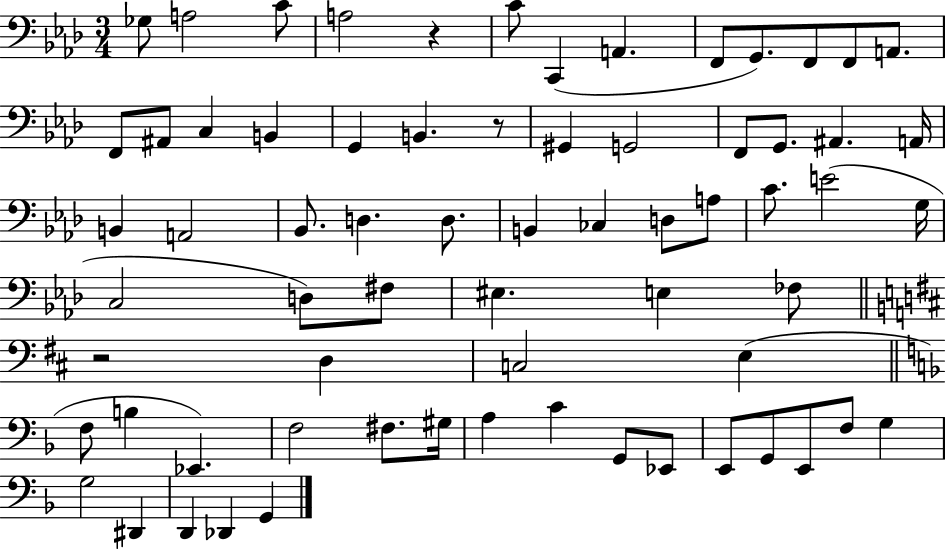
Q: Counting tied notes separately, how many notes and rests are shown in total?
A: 68